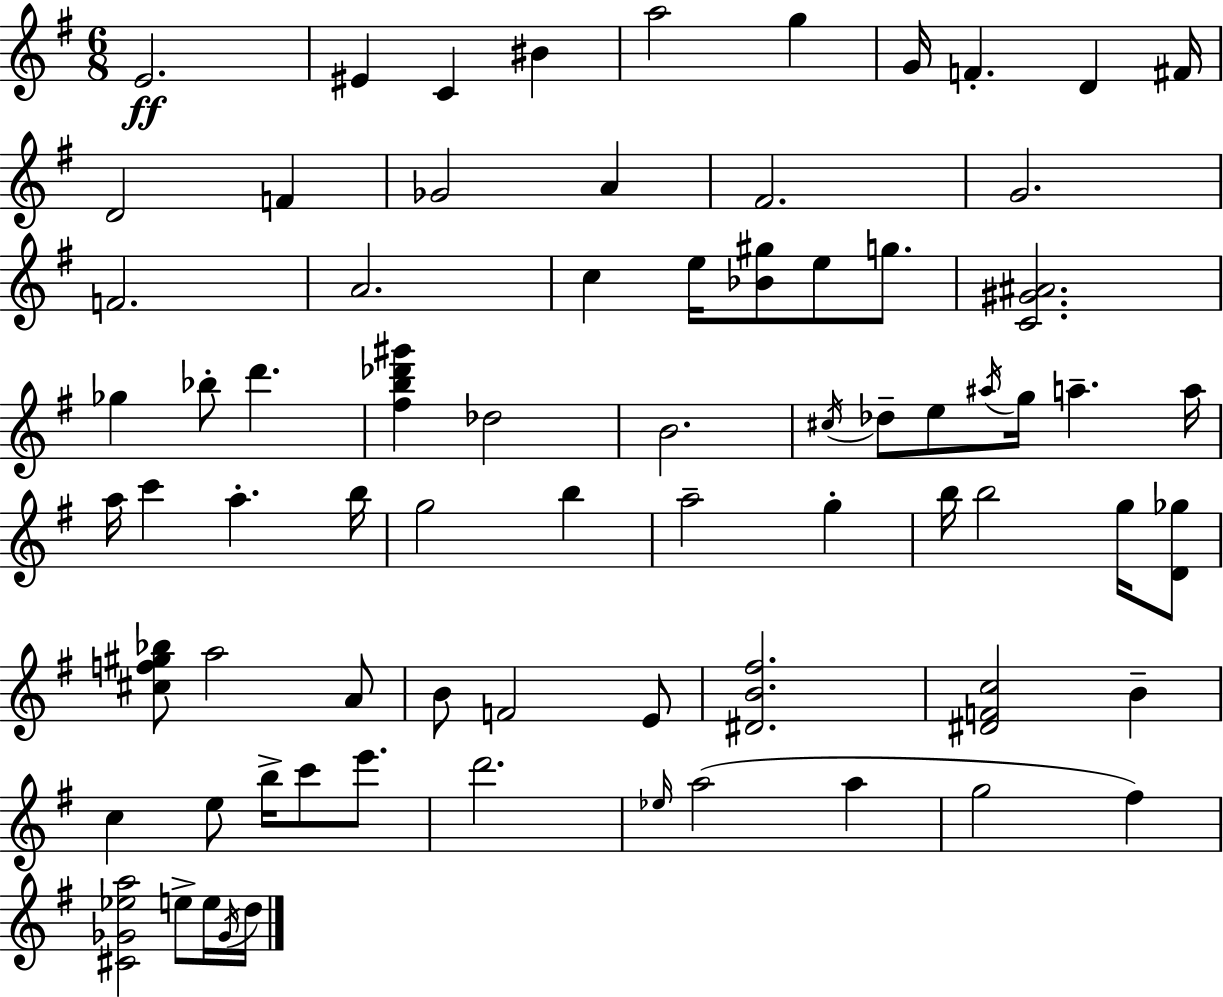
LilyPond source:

{
  \clef treble
  \numericTimeSignature
  \time 6/8
  \key g \major
  e'2.\ff | eis'4 c'4 bis'4 | a''2 g''4 | g'16 f'4.-. d'4 fis'16 | \break d'2 f'4 | ges'2 a'4 | fis'2. | g'2. | \break f'2. | a'2. | c''4 e''16 <bes' gis''>8 e''8 g''8. | <c' gis' ais'>2. | \break ges''4 bes''8-. d'''4. | <fis'' b'' des''' gis'''>4 des''2 | b'2. | \acciaccatura { cis''16 } des''8-- e''8 \acciaccatura { ais''16 } g''16 a''4.-- a''16 | \break a''16 c'''4 a''4.-. b''16 | g''2 b''4 | a''2-- g''4-. | b''16 b''2 g''16 <d' ges''>8 | \break <cis'' f'' gis'' bes''>8 a''2 a'8 | b'8 f'2 e'8 | <dis' b' fis''>2. | <dis' f' c''>2 b'4-- | \break c''4 e''8 b''16-> c'''8 e'''8. | d'''2. | \grace { ees''16 }( a''2 a''4 | g''2 fis''4) | \break <cis' ges' ees'' a''>2 e''8-> e''16 \acciaccatura { ges'16 } d''16 | \bar "|."
}